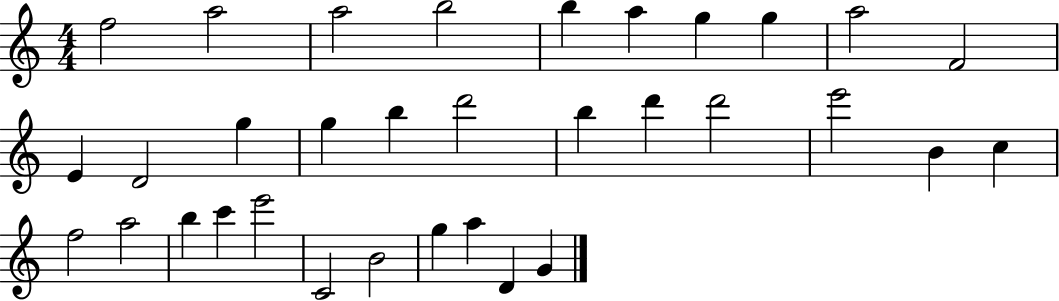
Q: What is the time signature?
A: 4/4